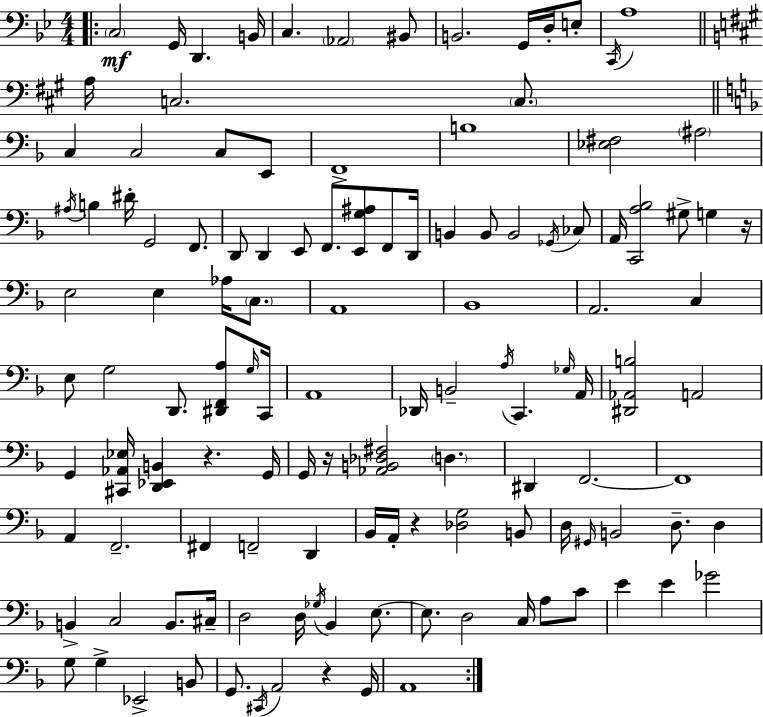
C3/h G2/s D2/q. B2/s C3/q. Ab2/h B#2/e B2/h. G2/s D3/s E3/e {C2/s} A3/w A3/s C3/h. C3/e. C3/q C3/h C3/e E2/e F2/w B3/w [Eb3,F#3]/h A#3/h {A#3/s} B3/q D#4/s G2/h F2/e. D2/e D2/q E2/e F2/e. [E2,G3,A#3]/e F2/e D2/s B2/q B2/e B2/h {Gb2/s} Cb3/e A2/s [C2,A3,Bb3]/h G#3/e G3/q R/s E3/h E3/q Ab3/s C3/e. A2/w Bb2/w A2/h. C3/q E3/e G3/h D2/e. [D#2,F2,A3]/e {G3/s} C2/s A2/w Db2/s B2/h {A3/s} C2/q. {Gb3/s} A2/s [D#2,Ab2,B3]/h A2/h G2/q [C#2,Ab2,Eb3]/s [D2,Eb2,B2]/q R/q. G2/s G2/s R/s [Ab2,B2,Db3,F#3]/h D3/q. D#2/q F2/h. F2/w A2/q F2/h. F#2/q F2/h D2/q Bb2/s A2/s R/q [Db3,G3]/h B2/e D3/s {G#2/s} B2/h D3/e. D3/q B2/q C3/h B2/e. C#3/s D3/h D3/s {Gb3/s} Bb2/q E3/e. E3/e. D3/h C3/s A3/e C4/e E4/q E4/q Gb4/h G3/e G3/q Eb2/h B2/e G2/e. {C#2/s} A2/h R/q G2/s A2/w